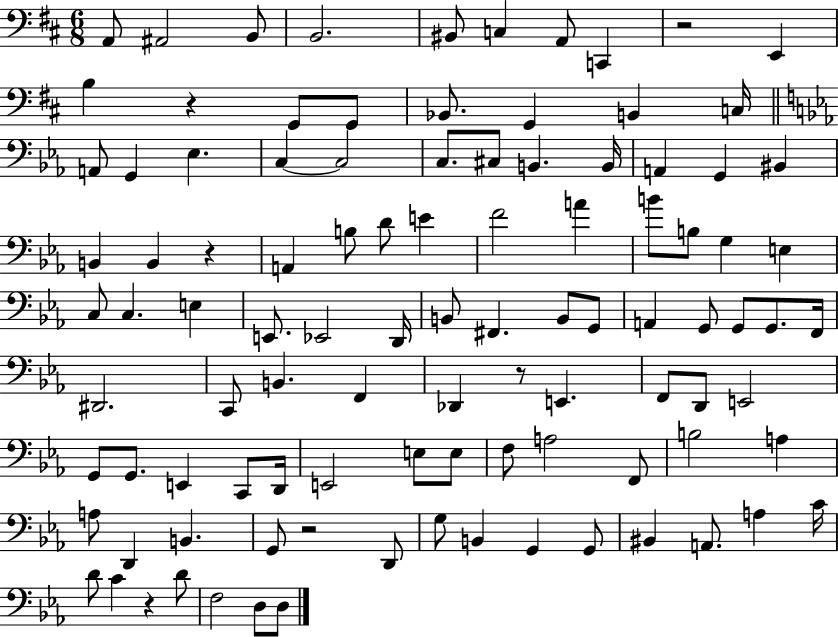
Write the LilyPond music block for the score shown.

{
  \clef bass
  \numericTimeSignature
  \time 6/8
  \key d \major
  a,8 ais,2 b,8 | b,2. | bis,8 c4 a,8 c,4 | r2 e,4 | \break b4 r4 g,8 g,8 | bes,8. g,4 b,4 c16 | \bar "||" \break \key ees \major a,8 g,4 ees4. | c4~ c2 | c8. cis8 b,4. b,16 | a,4 g,4 bis,4 | \break b,4 b,4 r4 | a,4 b8 d'8 e'4 | f'2 a'4 | b'8 b8 g4 e4 | \break c8 c4. e4 | e,8. ees,2 d,16 | b,8 fis,4. b,8 g,8 | a,4 g,8 g,8 g,8. f,16 | \break dis,2. | c,8 b,4. f,4 | des,4 r8 e,4. | f,8 d,8 e,2 | \break g,8 g,8. e,4 c,8 d,16 | e,2 e8 e8 | f8 a2 f,8 | b2 a4 | \break a8 d,4 b,4. | g,8 r2 d,8 | g8 b,4 g,4 g,8 | bis,4 a,8. a4 c'16 | \break d'8 c'4 r4 d'8 | f2 d8 d8 | \bar "|."
}